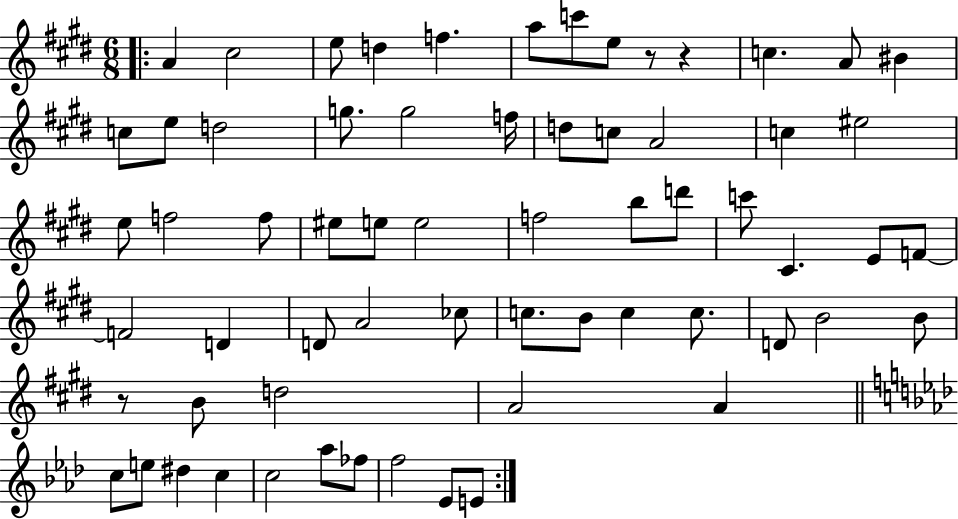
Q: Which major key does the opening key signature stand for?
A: E major